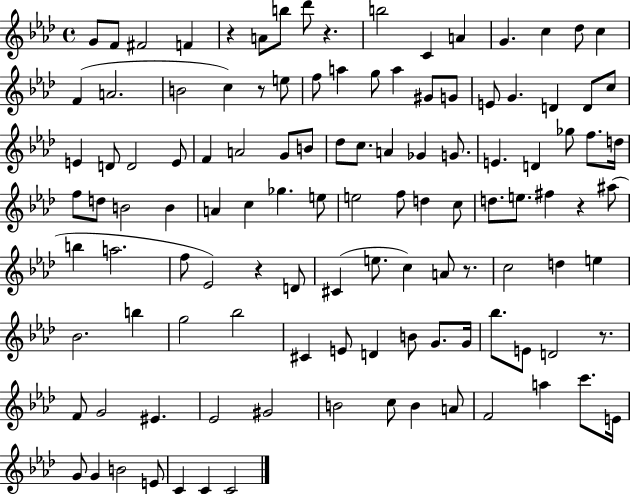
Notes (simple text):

G4/e F4/e F#4/h F4/q R/q A4/e B5/e Db6/e R/q. B5/h C4/q A4/q G4/q. C5/q Db5/e C5/q F4/q A4/h. B4/h C5/q R/e E5/e F5/e A5/q G5/e A5/q G#4/e G4/e E4/e G4/q. D4/q D4/e C5/e E4/q D4/e D4/h E4/e F4/q A4/h G4/e B4/e Db5/e C5/e. A4/q Gb4/q G4/e. E4/q. D4/q Gb5/e F5/e. D5/s F5/e D5/e B4/h B4/q A4/q C5/q Gb5/q. E5/e E5/h F5/e D5/q C5/e D5/e. E5/e. F#5/q R/q A#5/e B5/q A5/h. F5/e Eb4/h R/q D4/e C#4/q E5/e. C5/q A4/e R/e. C5/h D5/q E5/q Bb4/h. B5/q G5/h Bb5/h C#4/q E4/e D4/q B4/e G4/e. G4/s Bb5/e. E4/e D4/h R/e. F4/e G4/h E#4/q. Eb4/h G#4/h B4/h C5/e B4/q A4/e F4/h A5/q C6/e. E4/s G4/e G4/q B4/h E4/e C4/q C4/q C4/h